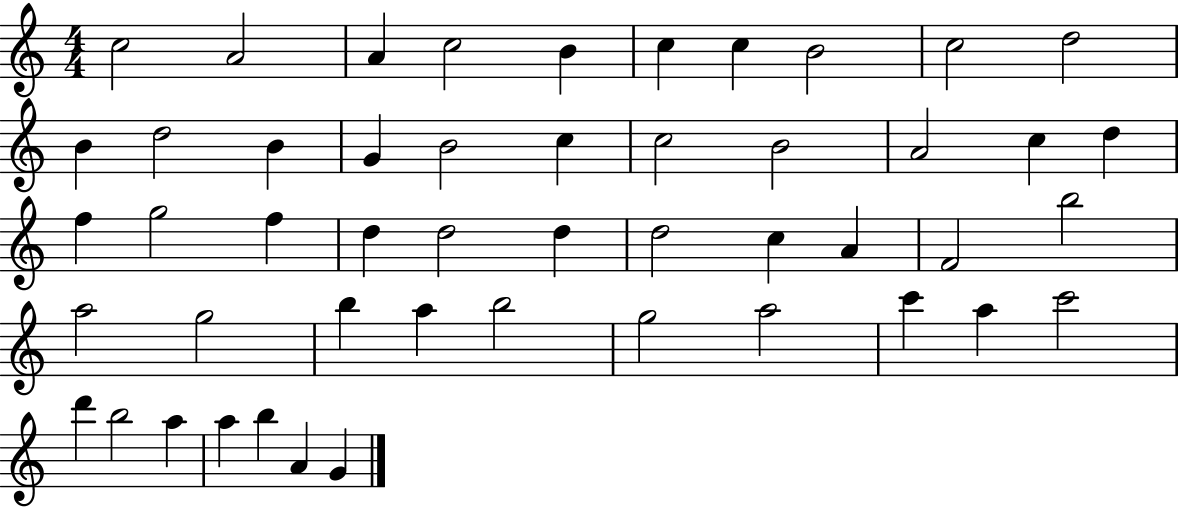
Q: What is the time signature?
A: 4/4